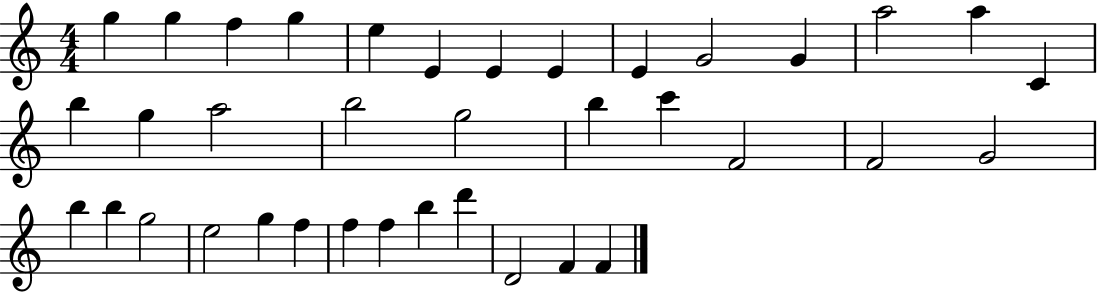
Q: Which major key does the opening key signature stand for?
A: C major